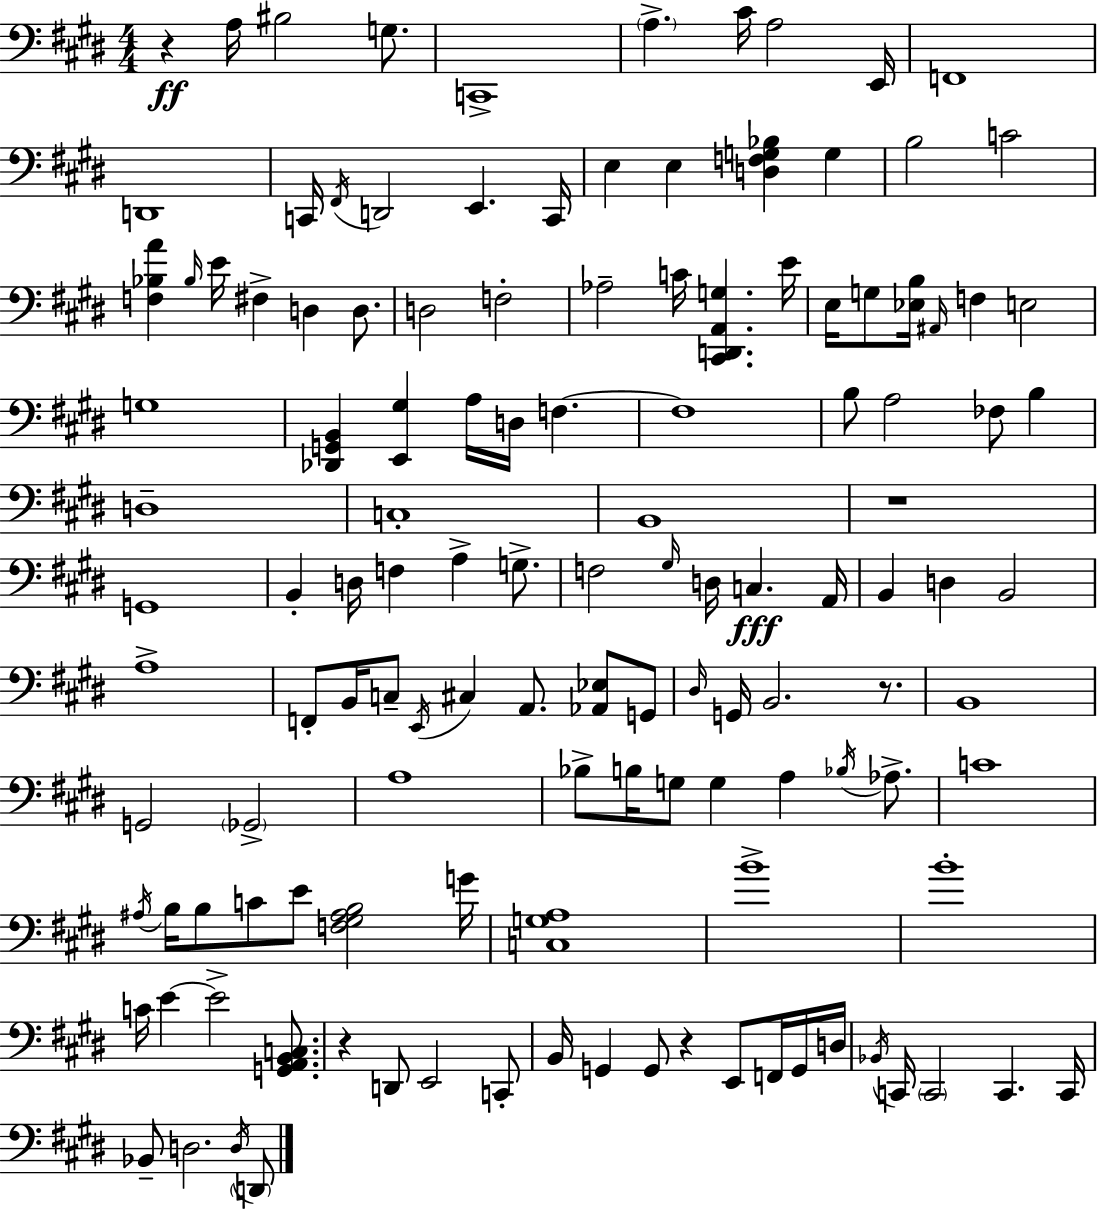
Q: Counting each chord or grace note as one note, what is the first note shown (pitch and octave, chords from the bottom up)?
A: A3